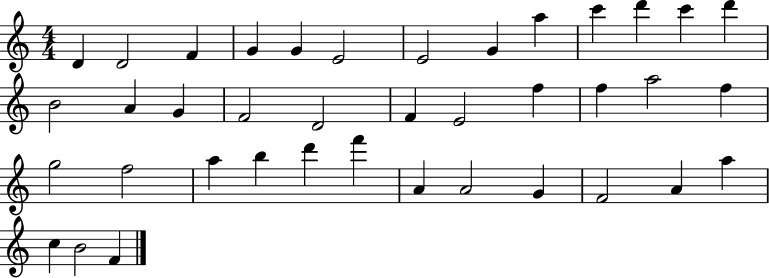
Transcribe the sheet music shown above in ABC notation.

X:1
T:
M:4/4
L:1/8
K:C
D2 D4 F2 | G2 G2 E4 | E4 G2 a2 | c'2 d'2 c'2 d'2 |
B4 A2 G2 | F4 D4 | F2 E4 f2 | f2 a4 f2 |
g4 f4 | a2 b2 d'2 f'2 | A2 A4 G2 | F4 A2 a2 |
c2 B4 F2 |]